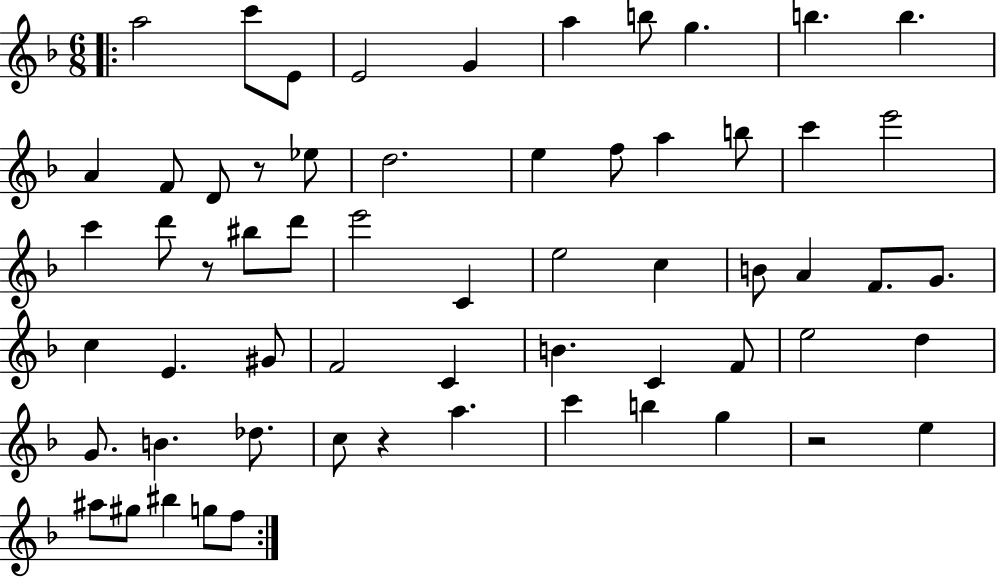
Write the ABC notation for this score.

X:1
T:
M:6/8
L:1/8
K:F
|: a4 c' E | E4 G2 | a2 =b g3 | =b3 =b3 |
A2 F D z _e | d6 | e2 f a2 =b | c'2 e'4 |
c'2 d' z ^b d' | e'4 C2 | e4 c2 | =B A2 F3/2 G3/2 |
c2 E3 ^G | F4 C2 | =B3 C2 F | e4 d2 |
G3/2 =B3 _d3/2 | c z2 a3 | c'2 =b2 g2 | z4 e2 |
^a ^g ^b2 =g f :|